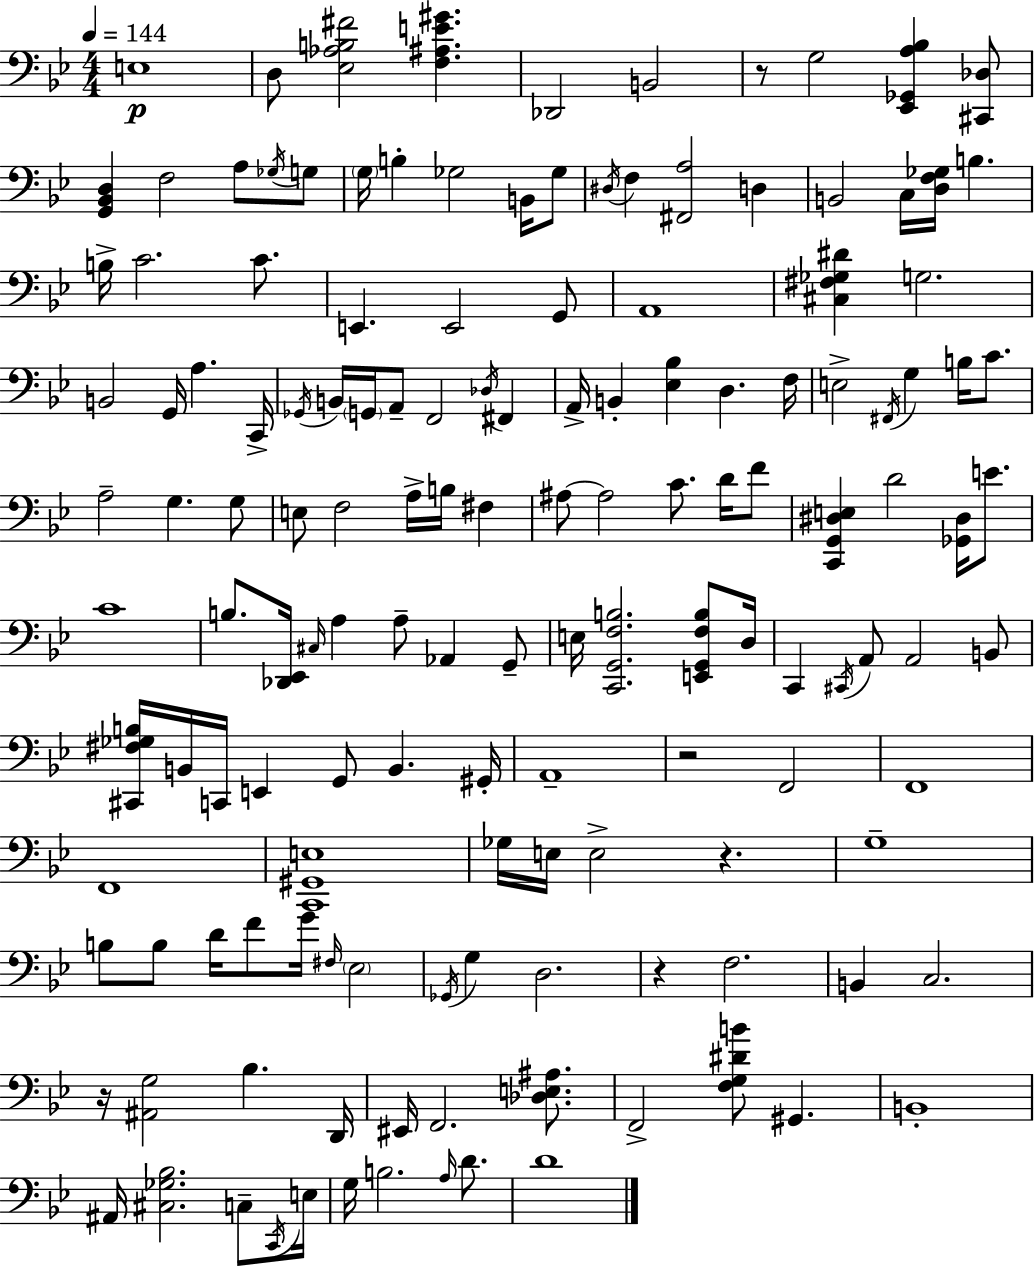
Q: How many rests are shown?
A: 5